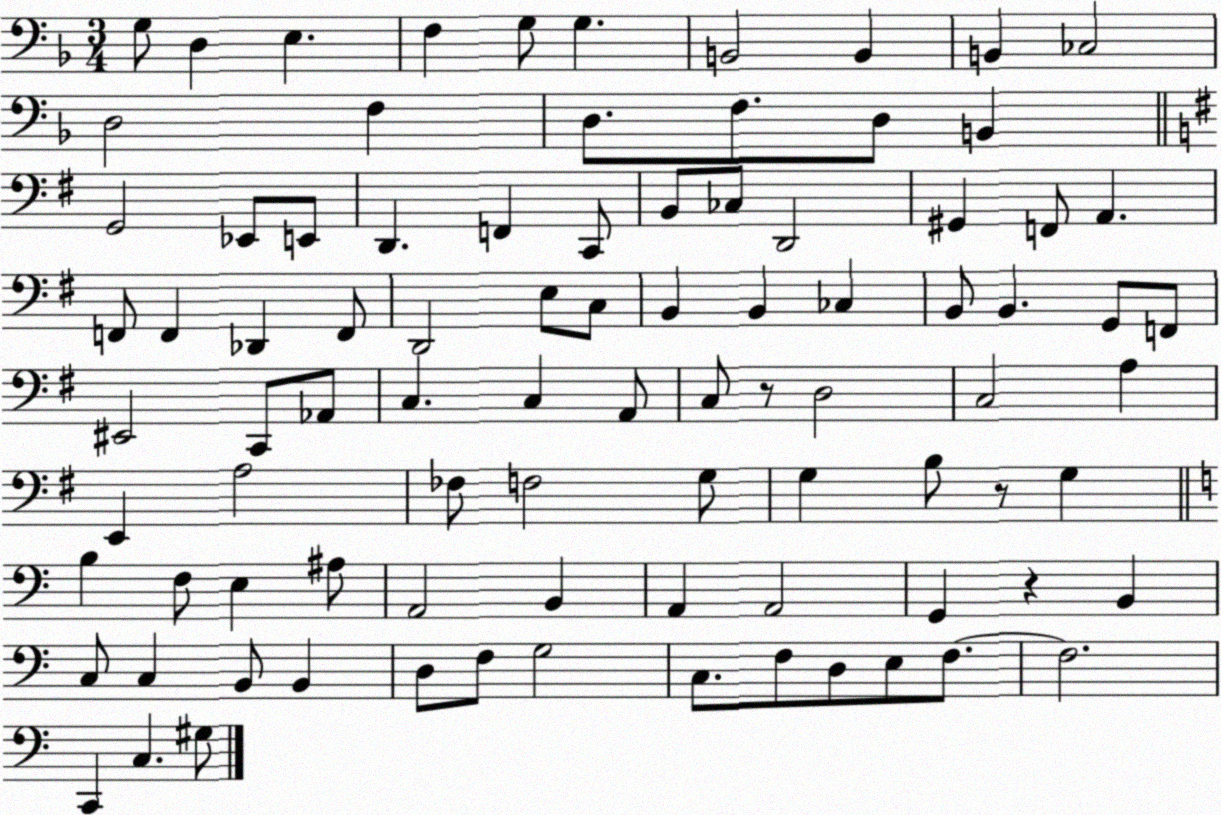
X:1
T:
M:3/4
L:1/8
K:F clef=bass
G, D,2 E,3 | F,2 G, G,3 | =B,,4 =B,,2 | =B,,2 _C,4 |
D,4 F,2 | D,3/2 F,3/2 D, =B,,2 ||
K:G clef=bass
G,,4 _E,, =E,, | D,,3 =F,,2 C,, | B,, _C, D,,4 | ^G,,2 =F,, A,,3 |
=F,, =F,,2 _D,,2 =F,, | D,,4 E, C, | B,,2 B,,2 _C,2 | B,, B,,3 G,, =F,, |
^E,,4 C,, _A,, | C,3 C,2 A,, | C, z D,4 | C,4 A,2 |
E,,2 A,4 | _F, =F,4 G, | G,2 B, z G,2 ||
K:Am clef=bass
B,2 F, E,2 ^A, | A,,4 B,,2 | A,,2 A,,4 | G,,2 z2 B,,2 |
C, C,2 B,, B,,2 | D, F, G,4 | C,3/2 F, D, E, F,3/2- | F,6 |
C,,2 C,3 ^G, |]